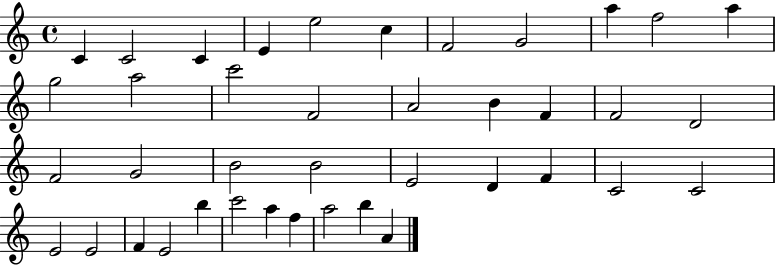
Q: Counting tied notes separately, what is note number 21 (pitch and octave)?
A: F4